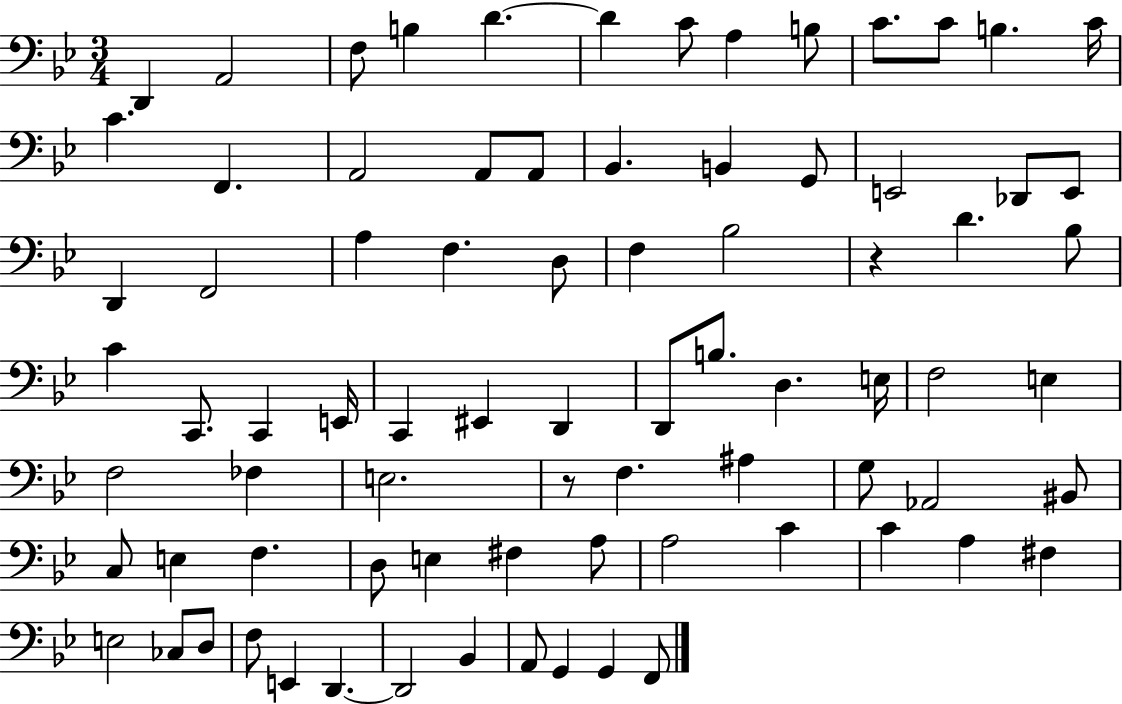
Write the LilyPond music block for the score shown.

{
  \clef bass
  \numericTimeSignature
  \time 3/4
  \key bes \major
  d,4 a,2 | f8 b4 d'4.~ | d'4 c'8 a4 b8 | c'8. c'8 b4. c'16 | \break c'4. f,4. | a,2 a,8 a,8 | bes,4. b,4 g,8 | e,2 des,8 e,8 | \break d,4 f,2 | a4 f4. d8 | f4 bes2 | r4 d'4. bes8 | \break c'4 c,8. c,4 e,16 | c,4 eis,4 d,4 | d,8 b8. d4. e16 | f2 e4 | \break f2 fes4 | e2. | r8 f4. ais4 | g8 aes,2 bis,8 | \break c8 e4 f4. | d8 e4 fis4 a8 | a2 c'4 | c'4 a4 fis4 | \break e2 ces8 d8 | f8 e,4 d,4.~ | d,2 bes,4 | a,8 g,4 g,4 f,8 | \break \bar "|."
}